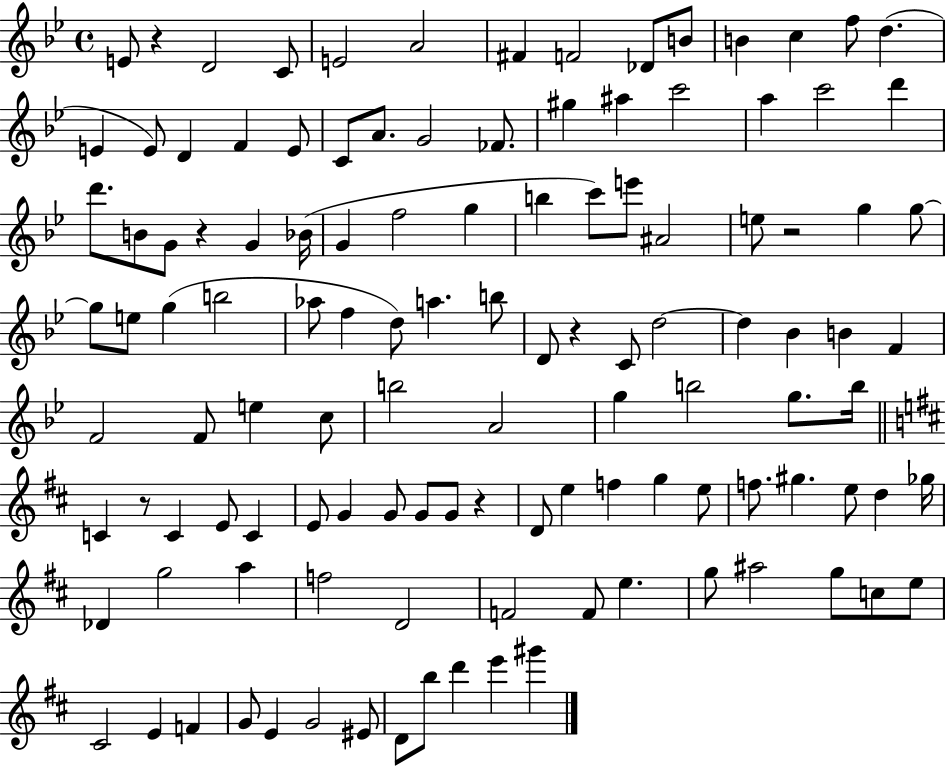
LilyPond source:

{
  \clef treble
  \time 4/4
  \defaultTimeSignature
  \key bes \major
  e'8 r4 d'2 c'8 | e'2 a'2 | fis'4 f'2 des'8 b'8 | b'4 c''4 f''8 d''4.( | \break e'4 e'8) d'4 f'4 e'8 | c'8 a'8. g'2 fes'8. | gis''4 ais''4 c'''2 | a''4 c'''2 d'''4 | \break d'''8. b'8 g'8 r4 g'4 bes'16( | g'4 f''2 g''4 | b''4 c'''8) e'''8 ais'2 | e''8 r2 g''4 g''8~ | \break g''8 e''8 g''4( b''2 | aes''8 f''4 d''8) a''4. b''8 | d'8 r4 c'8 d''2~ | d''4 bes'4 b'4 f'4 | \break f'2 f'8 e''4 c''8 | b''2 a'2 | g''4 b''2 g''8. b''16 | \bar "||" \break \key d \major c'4 r8 c'4 e'8 c'4 | e'8 g'4 g'8 g'8 g'8 r4 | d'8 e''4 f''4 g''4 e''8 | f''8. gis''4. e''8 d''4 ges''16 | \break des'4 g''2 a''4 | f''2 d'2 | f'2 f'8 e''4. | g''8 ais''2 g''8 c''8 e''8 | \break cis'2 e'4 f'4 | g'8 e'4 g'2 eis'8 | d'8 b''8 d'''4 e'''4 gis'''4 | \bar "|."
}